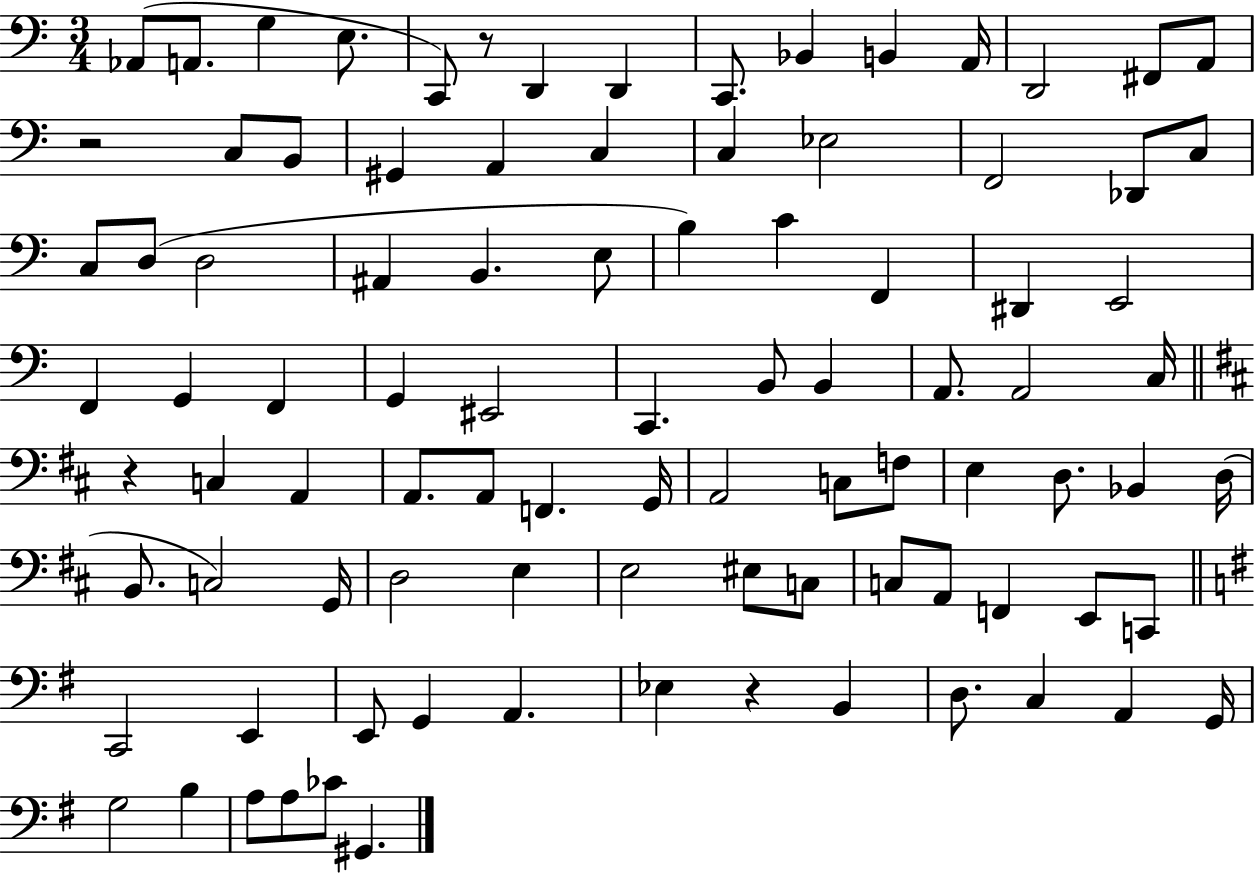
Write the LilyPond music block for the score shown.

{
  \clef bass
  \numericTimeSignature
  \time 3/4
  \key c \major
  aes,8( a,8. g4 e8. | c,8) r8 d,4 d,4 | c,8. bes,4 b,4 a,16 | d,2 fis,8 a,8 | \break r2 c8 b,8 | gis,4 a,4 c4 | c4 ees2 | f,2 des,8 c8 | \break c8 d8( d2 | ais,4 b,4. e8 | b4) c'4 f,4 | dis,4 e,2 | \break f,4 g,4 f,4 | g,4 eis,2 | c,4. b,8 b,4 | a,8. a,2 c16 | \break \bar "||" \break \key d \major r4 c4 a,4 | a,8. a,8 f,4. g,16 | a,2 c8 f8 | e4 d8. bes,4 d16( | \break b,8. c2) g,16 | d2 e4 | e2 eis8 c8 | c8 a,8 f,4 e,8 c,8 | \break \bar "||" \break \key g \major c,2 e,4 | e,8 g,4 a,4. | ees4 r4 b,4 | d8. c4 a,4 g,16 | \break g2 b4 | a8 a8 ces'8 gis,4. | \bar "|."
}